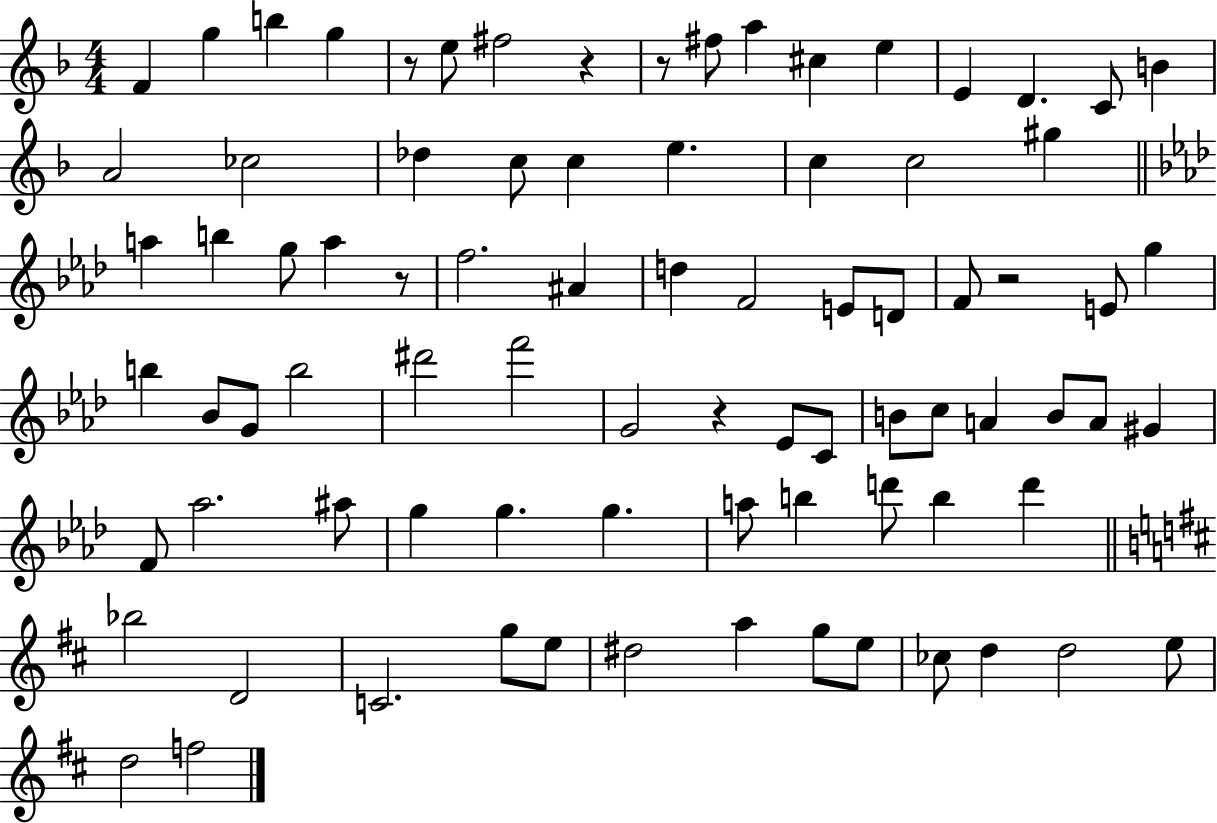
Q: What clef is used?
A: treble